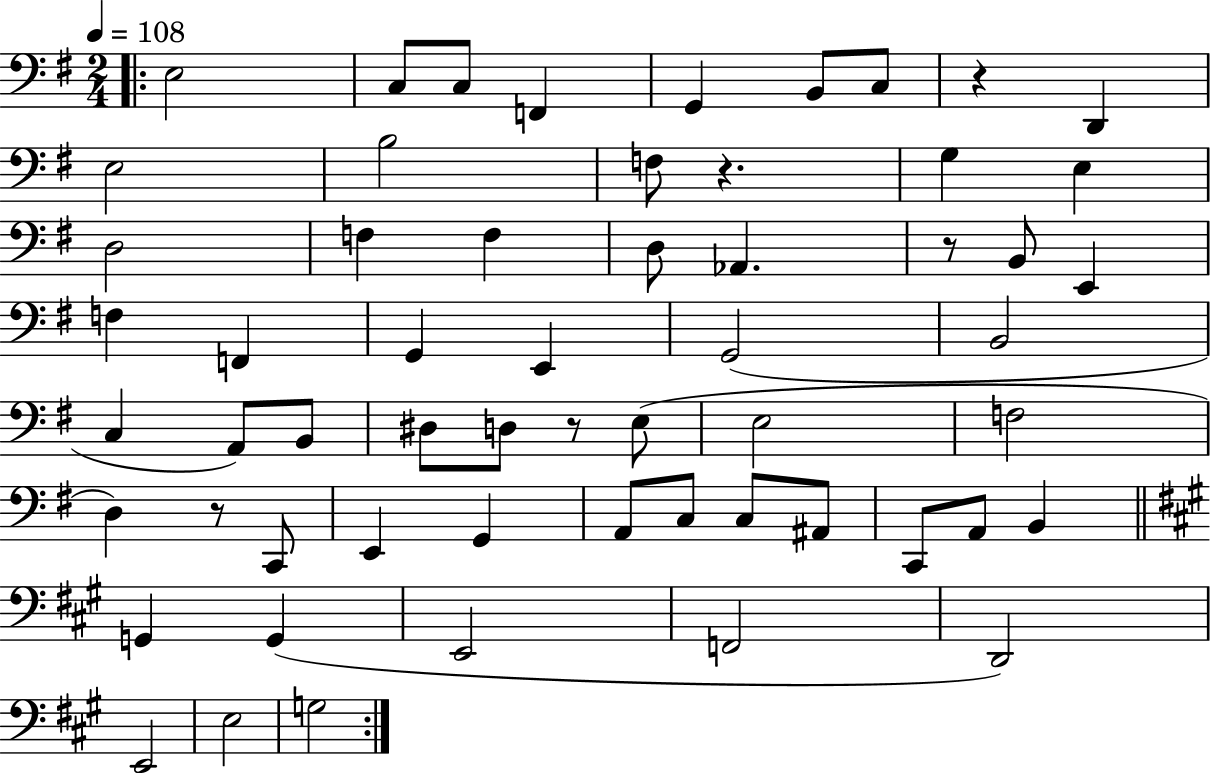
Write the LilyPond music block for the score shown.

{
  \clef bass
  \numericTimeSignature
  \time 2/4
  \key g \major
  \tempo 4 = 108
  \repeat volta 2 { \bar ".|:" e2 | c8 c8 f,4 | g,4 b,8 c8 | r4 d,4 | \break e2 | b2 | f8 r4. | g4 e4 | \break d2 | f4 f4 | d8 aes,4. | r8 b,8 e,4 | \break f4 f,4 | g,4 e,4 | g,2( | b,2 | \break c4 a,8) b,8 | dis8 d8 r8 e8( | e2 | f2 | \break d4) r8 c,8 | e,4 g,4 | a,8 c8 c8 ais,8 | c,8 a,8 b,4 | \break \bar "||" \break \key a \major g,4 g,4( | e,2 | f,2 | d,2) | \break e,2 | e2 | g2 | }
}